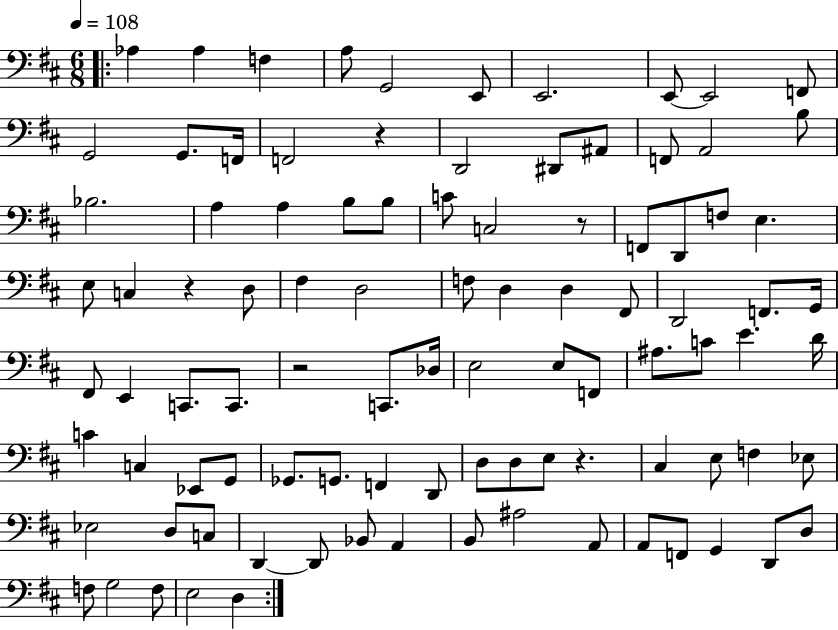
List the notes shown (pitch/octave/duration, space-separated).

Ab3/q Ab3/q F3/q A3/e G2/h E2/e E2/h. E2/e E2/h F2/e G2/h G2/e. F2/s F2/h R/q D2/h D#2/e A#2/e F2/e A2/h B3/e Bb3/h. A3/q A3/q B3/e B3/e C4/e C3/h R/e F2/e D2/e F3/e E3/q. E3/e C3/q R/q D3/e F#3/q D3/h F3/e D3/q D3/q F#2/e D2/h F2/e. G2/s F#2/e E2/q C2/e. C2/e. R/h C2/e. Db3/s E3/h E3/e F2/e A#3/e. C4/e E4/q. D4/s C4/q C3/q Eb2/e G2/e Gb2/e. G2/e. F2/q D2/e D3/e D3/e E3/e R/q. C#3/q E3/e F3/q Eb3/e Eb3/h D3/e C3/e D2/q D2/e Bb2/e A2/q B2/e A#3/h A2/e A2/e F2/e G2/q D2/e D3/e F3/e G3/h F3/e E3/h D3/q